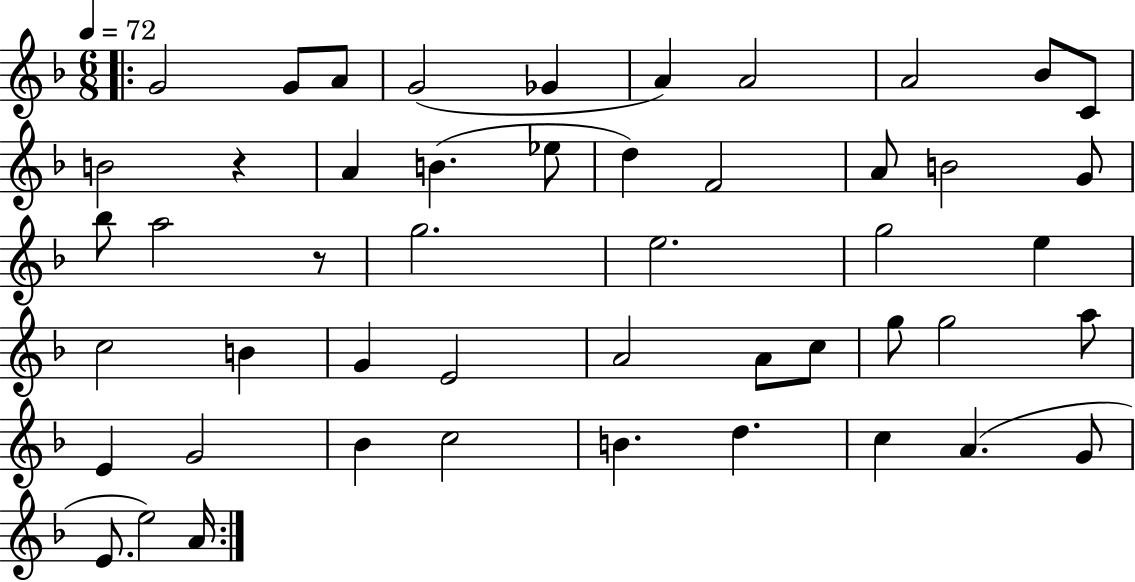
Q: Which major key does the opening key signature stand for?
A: F major